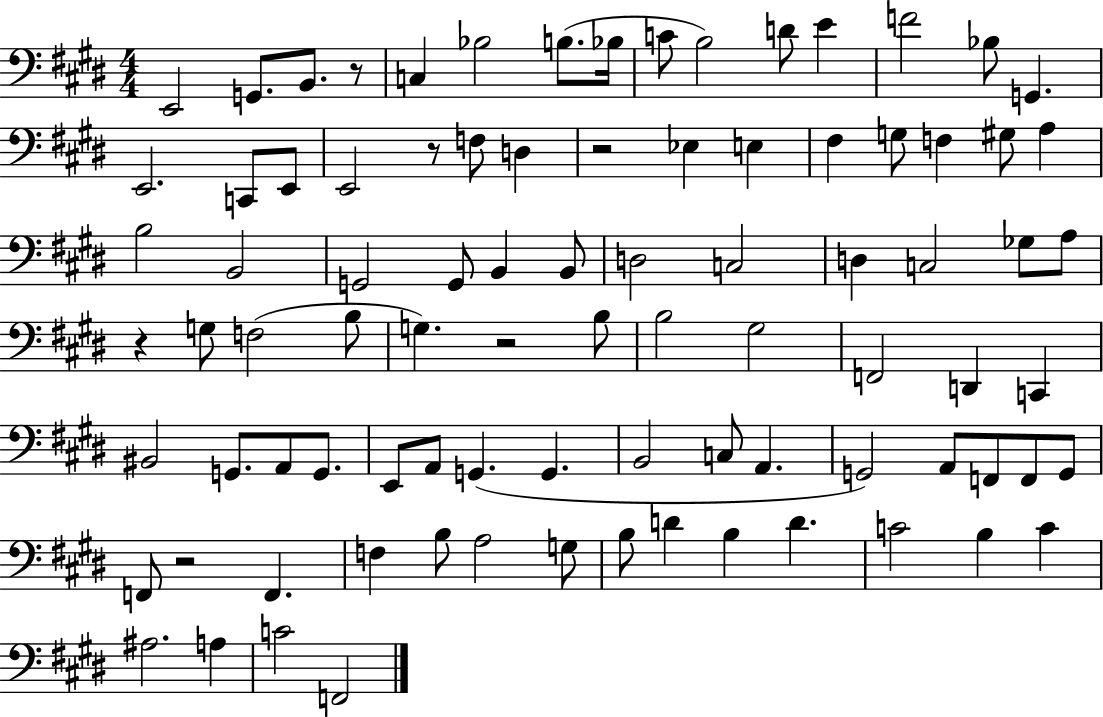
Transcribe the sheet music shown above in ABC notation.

X:1
T:
M:4/4
L:1/8
K:E clef=bass
E,,4 =G,,3/2 B,,3/2 z | =C,2 _B,4 (=B,3/2 _B,/2 | =C B,4) =D E2 | =F4 _B, =G,,3 |
E,,6 =C,, E,, | E,,4 z =F, =D,2 | z4 _E,2 =E,2 | F,2 =G, =F,2 ^G, A,2 |
B,4 B,,4 | =G,,4 =G,, B,,2 B,, | =D,4 =C,4 | =D,2 =C,4 _G, A, |
z2 =G, (=F,4 B, | =G,3) z4 B, | B,4 G,4 | =F,,4 =D,,2 =C,,2 |
^B,,4 =G,,3/2 A,, =G,,3/2 | E,, A,, (=G,,3 =G,,3 | B,,4 =C, A,,3 | =G,,4) A,, =F,, =F,, =G,, |
=F,, z4 =F,,3 | =F,2 B, A,4 =G, | B, =D2 B,2 =D3 | =C4 B,2 =C2 |
^A,6 =A,2 | =C4 =F,,4 |]